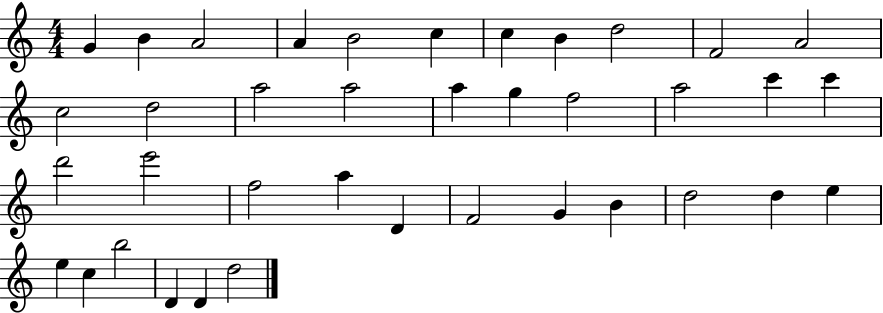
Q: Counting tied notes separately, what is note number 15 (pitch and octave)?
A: A5